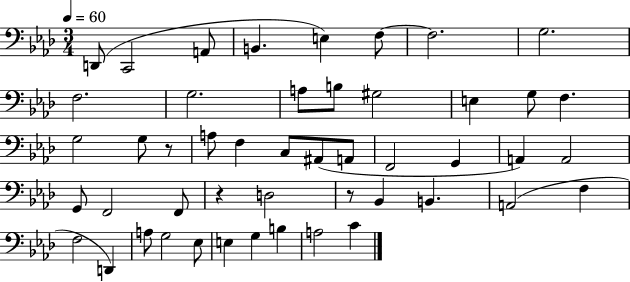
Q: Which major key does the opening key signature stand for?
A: Ab major